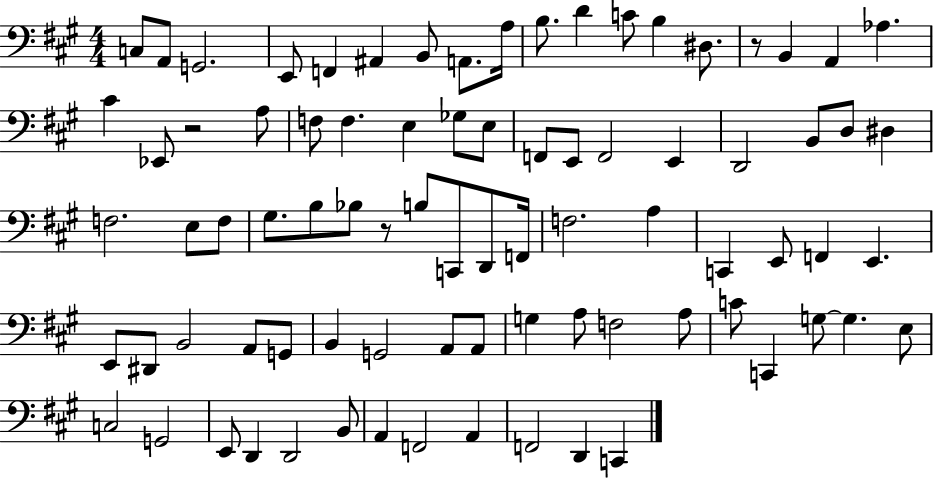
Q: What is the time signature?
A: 4/4